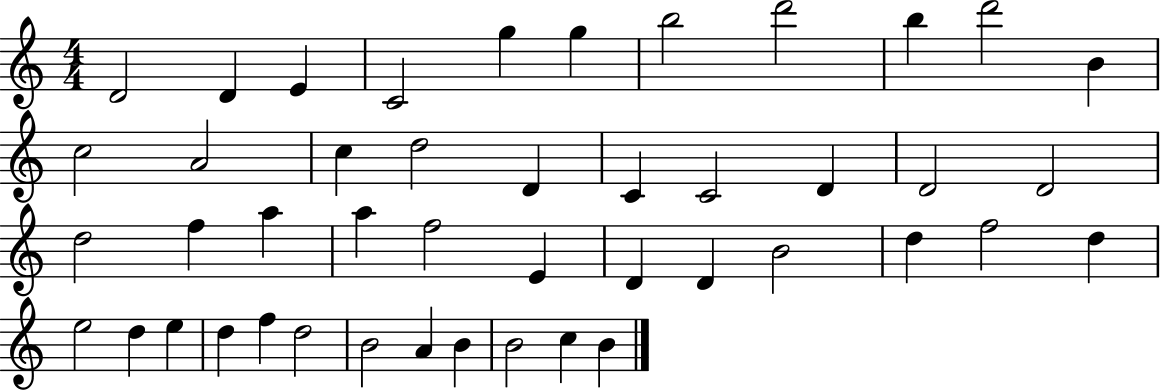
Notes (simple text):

D4/h D4/q E4/q C4/h G5/q G5/q B5/h D6/h B5/q D6/h B4/q C5/h A4/h C5/q D5/h D4/q C4/q C4/h D4/q D4/h D4/h D5/h F5/q A5/q A5/q F5/h E4/q D4/q D4/q B4/h D5/q F5/h D5/q E5/h D5/q E5/q D5/q F5/q D5/h B4/h A4/q B4/q B4/h C5/q B4/q